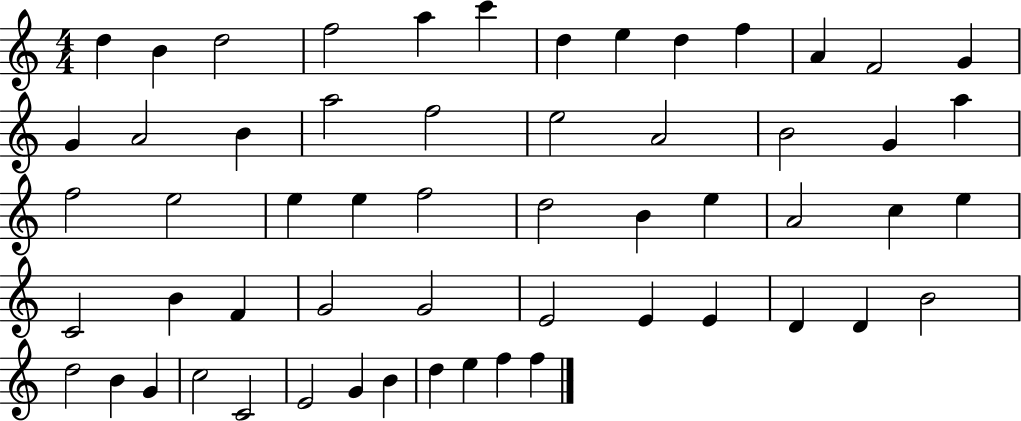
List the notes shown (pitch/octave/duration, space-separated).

D5/q B4/q D5/h F5/h A5/q C6/q D5/q E5/q D5/q F5/q A4/q F4/h G4/q G4/q A4/h B4/q A5/h F5/h E5/h A4/h B4/h G4/q A5/q F5/h E5/h E5/q E5/q F5/h D5/h B4/q E5/q A4/h C5/q E5/q C4/h B4/q F4/q G4/h G4/h E4/h E4/q E4/q D4/q D4/q B4/h D5/h B4/q G4/q C5/h C4/h E4/h G4/q B4/q D5/q E5/q F5/q F5/q